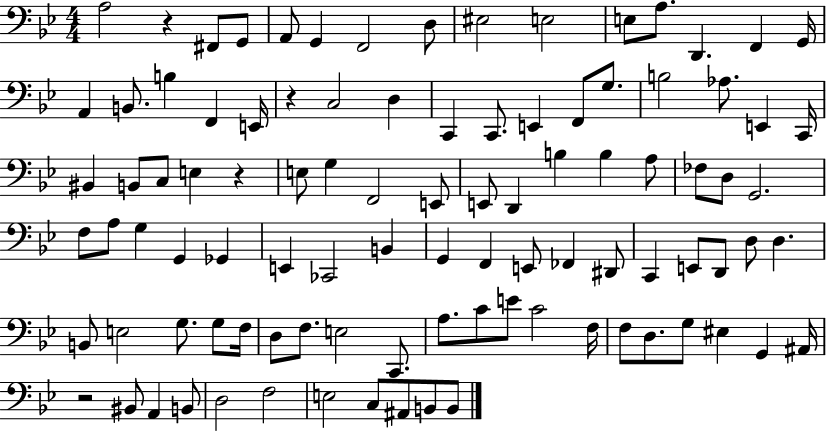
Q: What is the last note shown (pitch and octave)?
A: B2